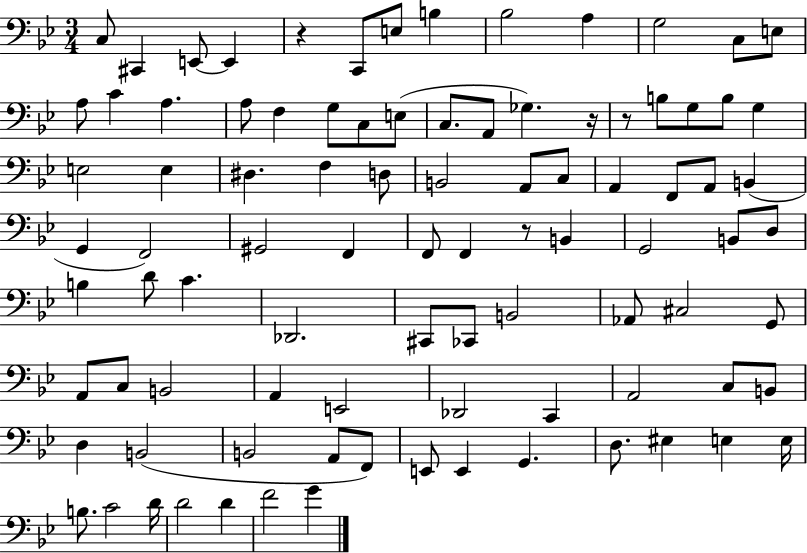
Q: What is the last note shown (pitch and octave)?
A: G4